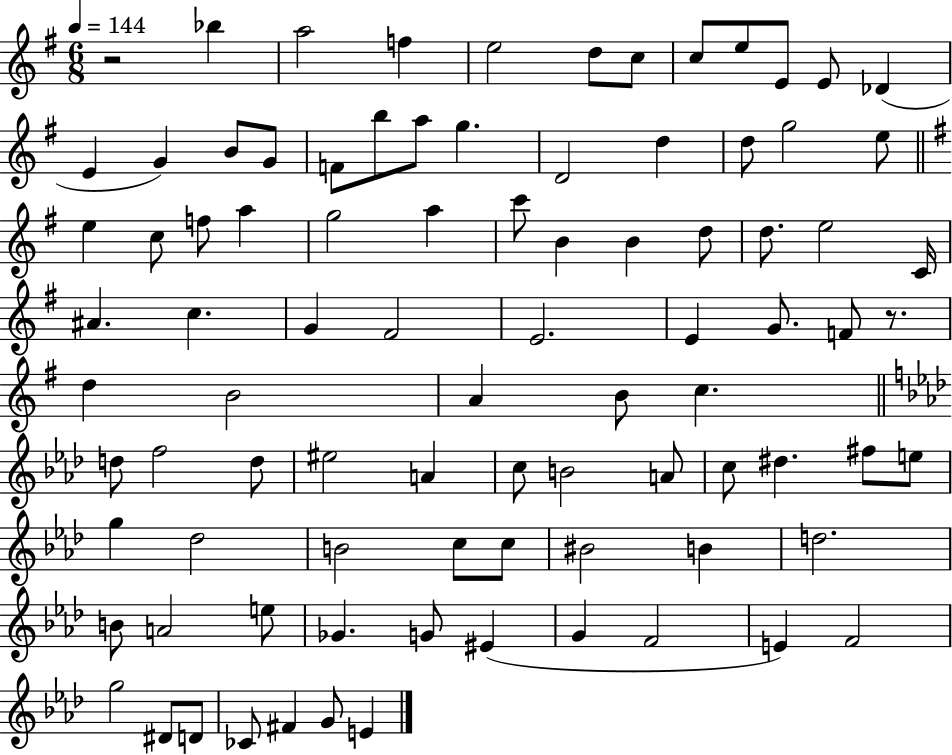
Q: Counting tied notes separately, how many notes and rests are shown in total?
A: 89